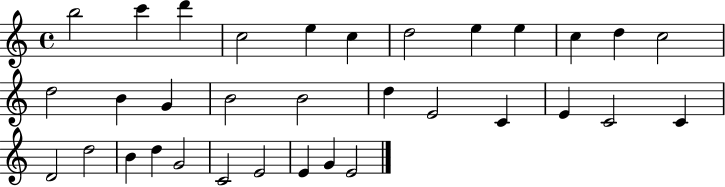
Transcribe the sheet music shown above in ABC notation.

X:1
T:
M:C
L:1/8
K:C
b4 c'2 d'2 | c4 e2 c2 | d4 e2 e2 | c2 d2 c4 |
d4 B2 G2 | B4 B4 | d2 E4 C2 | E2 C4 C2 |
D4 d4 | B2 d2 G4 | C4 E4 | E2 G2 E4 |]